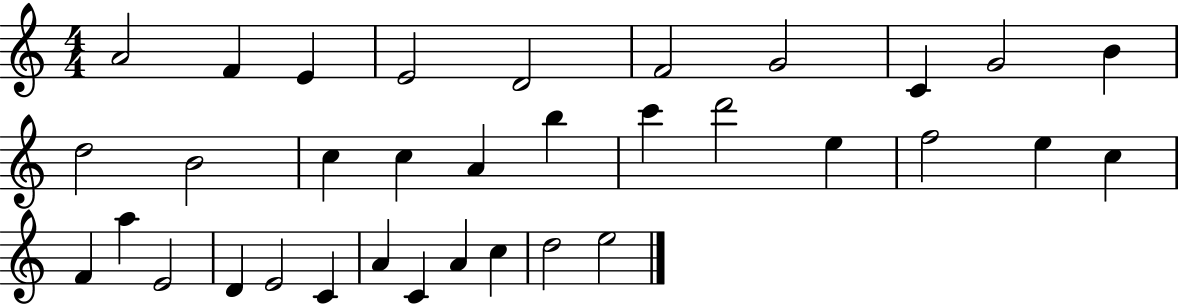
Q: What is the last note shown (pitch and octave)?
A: E5